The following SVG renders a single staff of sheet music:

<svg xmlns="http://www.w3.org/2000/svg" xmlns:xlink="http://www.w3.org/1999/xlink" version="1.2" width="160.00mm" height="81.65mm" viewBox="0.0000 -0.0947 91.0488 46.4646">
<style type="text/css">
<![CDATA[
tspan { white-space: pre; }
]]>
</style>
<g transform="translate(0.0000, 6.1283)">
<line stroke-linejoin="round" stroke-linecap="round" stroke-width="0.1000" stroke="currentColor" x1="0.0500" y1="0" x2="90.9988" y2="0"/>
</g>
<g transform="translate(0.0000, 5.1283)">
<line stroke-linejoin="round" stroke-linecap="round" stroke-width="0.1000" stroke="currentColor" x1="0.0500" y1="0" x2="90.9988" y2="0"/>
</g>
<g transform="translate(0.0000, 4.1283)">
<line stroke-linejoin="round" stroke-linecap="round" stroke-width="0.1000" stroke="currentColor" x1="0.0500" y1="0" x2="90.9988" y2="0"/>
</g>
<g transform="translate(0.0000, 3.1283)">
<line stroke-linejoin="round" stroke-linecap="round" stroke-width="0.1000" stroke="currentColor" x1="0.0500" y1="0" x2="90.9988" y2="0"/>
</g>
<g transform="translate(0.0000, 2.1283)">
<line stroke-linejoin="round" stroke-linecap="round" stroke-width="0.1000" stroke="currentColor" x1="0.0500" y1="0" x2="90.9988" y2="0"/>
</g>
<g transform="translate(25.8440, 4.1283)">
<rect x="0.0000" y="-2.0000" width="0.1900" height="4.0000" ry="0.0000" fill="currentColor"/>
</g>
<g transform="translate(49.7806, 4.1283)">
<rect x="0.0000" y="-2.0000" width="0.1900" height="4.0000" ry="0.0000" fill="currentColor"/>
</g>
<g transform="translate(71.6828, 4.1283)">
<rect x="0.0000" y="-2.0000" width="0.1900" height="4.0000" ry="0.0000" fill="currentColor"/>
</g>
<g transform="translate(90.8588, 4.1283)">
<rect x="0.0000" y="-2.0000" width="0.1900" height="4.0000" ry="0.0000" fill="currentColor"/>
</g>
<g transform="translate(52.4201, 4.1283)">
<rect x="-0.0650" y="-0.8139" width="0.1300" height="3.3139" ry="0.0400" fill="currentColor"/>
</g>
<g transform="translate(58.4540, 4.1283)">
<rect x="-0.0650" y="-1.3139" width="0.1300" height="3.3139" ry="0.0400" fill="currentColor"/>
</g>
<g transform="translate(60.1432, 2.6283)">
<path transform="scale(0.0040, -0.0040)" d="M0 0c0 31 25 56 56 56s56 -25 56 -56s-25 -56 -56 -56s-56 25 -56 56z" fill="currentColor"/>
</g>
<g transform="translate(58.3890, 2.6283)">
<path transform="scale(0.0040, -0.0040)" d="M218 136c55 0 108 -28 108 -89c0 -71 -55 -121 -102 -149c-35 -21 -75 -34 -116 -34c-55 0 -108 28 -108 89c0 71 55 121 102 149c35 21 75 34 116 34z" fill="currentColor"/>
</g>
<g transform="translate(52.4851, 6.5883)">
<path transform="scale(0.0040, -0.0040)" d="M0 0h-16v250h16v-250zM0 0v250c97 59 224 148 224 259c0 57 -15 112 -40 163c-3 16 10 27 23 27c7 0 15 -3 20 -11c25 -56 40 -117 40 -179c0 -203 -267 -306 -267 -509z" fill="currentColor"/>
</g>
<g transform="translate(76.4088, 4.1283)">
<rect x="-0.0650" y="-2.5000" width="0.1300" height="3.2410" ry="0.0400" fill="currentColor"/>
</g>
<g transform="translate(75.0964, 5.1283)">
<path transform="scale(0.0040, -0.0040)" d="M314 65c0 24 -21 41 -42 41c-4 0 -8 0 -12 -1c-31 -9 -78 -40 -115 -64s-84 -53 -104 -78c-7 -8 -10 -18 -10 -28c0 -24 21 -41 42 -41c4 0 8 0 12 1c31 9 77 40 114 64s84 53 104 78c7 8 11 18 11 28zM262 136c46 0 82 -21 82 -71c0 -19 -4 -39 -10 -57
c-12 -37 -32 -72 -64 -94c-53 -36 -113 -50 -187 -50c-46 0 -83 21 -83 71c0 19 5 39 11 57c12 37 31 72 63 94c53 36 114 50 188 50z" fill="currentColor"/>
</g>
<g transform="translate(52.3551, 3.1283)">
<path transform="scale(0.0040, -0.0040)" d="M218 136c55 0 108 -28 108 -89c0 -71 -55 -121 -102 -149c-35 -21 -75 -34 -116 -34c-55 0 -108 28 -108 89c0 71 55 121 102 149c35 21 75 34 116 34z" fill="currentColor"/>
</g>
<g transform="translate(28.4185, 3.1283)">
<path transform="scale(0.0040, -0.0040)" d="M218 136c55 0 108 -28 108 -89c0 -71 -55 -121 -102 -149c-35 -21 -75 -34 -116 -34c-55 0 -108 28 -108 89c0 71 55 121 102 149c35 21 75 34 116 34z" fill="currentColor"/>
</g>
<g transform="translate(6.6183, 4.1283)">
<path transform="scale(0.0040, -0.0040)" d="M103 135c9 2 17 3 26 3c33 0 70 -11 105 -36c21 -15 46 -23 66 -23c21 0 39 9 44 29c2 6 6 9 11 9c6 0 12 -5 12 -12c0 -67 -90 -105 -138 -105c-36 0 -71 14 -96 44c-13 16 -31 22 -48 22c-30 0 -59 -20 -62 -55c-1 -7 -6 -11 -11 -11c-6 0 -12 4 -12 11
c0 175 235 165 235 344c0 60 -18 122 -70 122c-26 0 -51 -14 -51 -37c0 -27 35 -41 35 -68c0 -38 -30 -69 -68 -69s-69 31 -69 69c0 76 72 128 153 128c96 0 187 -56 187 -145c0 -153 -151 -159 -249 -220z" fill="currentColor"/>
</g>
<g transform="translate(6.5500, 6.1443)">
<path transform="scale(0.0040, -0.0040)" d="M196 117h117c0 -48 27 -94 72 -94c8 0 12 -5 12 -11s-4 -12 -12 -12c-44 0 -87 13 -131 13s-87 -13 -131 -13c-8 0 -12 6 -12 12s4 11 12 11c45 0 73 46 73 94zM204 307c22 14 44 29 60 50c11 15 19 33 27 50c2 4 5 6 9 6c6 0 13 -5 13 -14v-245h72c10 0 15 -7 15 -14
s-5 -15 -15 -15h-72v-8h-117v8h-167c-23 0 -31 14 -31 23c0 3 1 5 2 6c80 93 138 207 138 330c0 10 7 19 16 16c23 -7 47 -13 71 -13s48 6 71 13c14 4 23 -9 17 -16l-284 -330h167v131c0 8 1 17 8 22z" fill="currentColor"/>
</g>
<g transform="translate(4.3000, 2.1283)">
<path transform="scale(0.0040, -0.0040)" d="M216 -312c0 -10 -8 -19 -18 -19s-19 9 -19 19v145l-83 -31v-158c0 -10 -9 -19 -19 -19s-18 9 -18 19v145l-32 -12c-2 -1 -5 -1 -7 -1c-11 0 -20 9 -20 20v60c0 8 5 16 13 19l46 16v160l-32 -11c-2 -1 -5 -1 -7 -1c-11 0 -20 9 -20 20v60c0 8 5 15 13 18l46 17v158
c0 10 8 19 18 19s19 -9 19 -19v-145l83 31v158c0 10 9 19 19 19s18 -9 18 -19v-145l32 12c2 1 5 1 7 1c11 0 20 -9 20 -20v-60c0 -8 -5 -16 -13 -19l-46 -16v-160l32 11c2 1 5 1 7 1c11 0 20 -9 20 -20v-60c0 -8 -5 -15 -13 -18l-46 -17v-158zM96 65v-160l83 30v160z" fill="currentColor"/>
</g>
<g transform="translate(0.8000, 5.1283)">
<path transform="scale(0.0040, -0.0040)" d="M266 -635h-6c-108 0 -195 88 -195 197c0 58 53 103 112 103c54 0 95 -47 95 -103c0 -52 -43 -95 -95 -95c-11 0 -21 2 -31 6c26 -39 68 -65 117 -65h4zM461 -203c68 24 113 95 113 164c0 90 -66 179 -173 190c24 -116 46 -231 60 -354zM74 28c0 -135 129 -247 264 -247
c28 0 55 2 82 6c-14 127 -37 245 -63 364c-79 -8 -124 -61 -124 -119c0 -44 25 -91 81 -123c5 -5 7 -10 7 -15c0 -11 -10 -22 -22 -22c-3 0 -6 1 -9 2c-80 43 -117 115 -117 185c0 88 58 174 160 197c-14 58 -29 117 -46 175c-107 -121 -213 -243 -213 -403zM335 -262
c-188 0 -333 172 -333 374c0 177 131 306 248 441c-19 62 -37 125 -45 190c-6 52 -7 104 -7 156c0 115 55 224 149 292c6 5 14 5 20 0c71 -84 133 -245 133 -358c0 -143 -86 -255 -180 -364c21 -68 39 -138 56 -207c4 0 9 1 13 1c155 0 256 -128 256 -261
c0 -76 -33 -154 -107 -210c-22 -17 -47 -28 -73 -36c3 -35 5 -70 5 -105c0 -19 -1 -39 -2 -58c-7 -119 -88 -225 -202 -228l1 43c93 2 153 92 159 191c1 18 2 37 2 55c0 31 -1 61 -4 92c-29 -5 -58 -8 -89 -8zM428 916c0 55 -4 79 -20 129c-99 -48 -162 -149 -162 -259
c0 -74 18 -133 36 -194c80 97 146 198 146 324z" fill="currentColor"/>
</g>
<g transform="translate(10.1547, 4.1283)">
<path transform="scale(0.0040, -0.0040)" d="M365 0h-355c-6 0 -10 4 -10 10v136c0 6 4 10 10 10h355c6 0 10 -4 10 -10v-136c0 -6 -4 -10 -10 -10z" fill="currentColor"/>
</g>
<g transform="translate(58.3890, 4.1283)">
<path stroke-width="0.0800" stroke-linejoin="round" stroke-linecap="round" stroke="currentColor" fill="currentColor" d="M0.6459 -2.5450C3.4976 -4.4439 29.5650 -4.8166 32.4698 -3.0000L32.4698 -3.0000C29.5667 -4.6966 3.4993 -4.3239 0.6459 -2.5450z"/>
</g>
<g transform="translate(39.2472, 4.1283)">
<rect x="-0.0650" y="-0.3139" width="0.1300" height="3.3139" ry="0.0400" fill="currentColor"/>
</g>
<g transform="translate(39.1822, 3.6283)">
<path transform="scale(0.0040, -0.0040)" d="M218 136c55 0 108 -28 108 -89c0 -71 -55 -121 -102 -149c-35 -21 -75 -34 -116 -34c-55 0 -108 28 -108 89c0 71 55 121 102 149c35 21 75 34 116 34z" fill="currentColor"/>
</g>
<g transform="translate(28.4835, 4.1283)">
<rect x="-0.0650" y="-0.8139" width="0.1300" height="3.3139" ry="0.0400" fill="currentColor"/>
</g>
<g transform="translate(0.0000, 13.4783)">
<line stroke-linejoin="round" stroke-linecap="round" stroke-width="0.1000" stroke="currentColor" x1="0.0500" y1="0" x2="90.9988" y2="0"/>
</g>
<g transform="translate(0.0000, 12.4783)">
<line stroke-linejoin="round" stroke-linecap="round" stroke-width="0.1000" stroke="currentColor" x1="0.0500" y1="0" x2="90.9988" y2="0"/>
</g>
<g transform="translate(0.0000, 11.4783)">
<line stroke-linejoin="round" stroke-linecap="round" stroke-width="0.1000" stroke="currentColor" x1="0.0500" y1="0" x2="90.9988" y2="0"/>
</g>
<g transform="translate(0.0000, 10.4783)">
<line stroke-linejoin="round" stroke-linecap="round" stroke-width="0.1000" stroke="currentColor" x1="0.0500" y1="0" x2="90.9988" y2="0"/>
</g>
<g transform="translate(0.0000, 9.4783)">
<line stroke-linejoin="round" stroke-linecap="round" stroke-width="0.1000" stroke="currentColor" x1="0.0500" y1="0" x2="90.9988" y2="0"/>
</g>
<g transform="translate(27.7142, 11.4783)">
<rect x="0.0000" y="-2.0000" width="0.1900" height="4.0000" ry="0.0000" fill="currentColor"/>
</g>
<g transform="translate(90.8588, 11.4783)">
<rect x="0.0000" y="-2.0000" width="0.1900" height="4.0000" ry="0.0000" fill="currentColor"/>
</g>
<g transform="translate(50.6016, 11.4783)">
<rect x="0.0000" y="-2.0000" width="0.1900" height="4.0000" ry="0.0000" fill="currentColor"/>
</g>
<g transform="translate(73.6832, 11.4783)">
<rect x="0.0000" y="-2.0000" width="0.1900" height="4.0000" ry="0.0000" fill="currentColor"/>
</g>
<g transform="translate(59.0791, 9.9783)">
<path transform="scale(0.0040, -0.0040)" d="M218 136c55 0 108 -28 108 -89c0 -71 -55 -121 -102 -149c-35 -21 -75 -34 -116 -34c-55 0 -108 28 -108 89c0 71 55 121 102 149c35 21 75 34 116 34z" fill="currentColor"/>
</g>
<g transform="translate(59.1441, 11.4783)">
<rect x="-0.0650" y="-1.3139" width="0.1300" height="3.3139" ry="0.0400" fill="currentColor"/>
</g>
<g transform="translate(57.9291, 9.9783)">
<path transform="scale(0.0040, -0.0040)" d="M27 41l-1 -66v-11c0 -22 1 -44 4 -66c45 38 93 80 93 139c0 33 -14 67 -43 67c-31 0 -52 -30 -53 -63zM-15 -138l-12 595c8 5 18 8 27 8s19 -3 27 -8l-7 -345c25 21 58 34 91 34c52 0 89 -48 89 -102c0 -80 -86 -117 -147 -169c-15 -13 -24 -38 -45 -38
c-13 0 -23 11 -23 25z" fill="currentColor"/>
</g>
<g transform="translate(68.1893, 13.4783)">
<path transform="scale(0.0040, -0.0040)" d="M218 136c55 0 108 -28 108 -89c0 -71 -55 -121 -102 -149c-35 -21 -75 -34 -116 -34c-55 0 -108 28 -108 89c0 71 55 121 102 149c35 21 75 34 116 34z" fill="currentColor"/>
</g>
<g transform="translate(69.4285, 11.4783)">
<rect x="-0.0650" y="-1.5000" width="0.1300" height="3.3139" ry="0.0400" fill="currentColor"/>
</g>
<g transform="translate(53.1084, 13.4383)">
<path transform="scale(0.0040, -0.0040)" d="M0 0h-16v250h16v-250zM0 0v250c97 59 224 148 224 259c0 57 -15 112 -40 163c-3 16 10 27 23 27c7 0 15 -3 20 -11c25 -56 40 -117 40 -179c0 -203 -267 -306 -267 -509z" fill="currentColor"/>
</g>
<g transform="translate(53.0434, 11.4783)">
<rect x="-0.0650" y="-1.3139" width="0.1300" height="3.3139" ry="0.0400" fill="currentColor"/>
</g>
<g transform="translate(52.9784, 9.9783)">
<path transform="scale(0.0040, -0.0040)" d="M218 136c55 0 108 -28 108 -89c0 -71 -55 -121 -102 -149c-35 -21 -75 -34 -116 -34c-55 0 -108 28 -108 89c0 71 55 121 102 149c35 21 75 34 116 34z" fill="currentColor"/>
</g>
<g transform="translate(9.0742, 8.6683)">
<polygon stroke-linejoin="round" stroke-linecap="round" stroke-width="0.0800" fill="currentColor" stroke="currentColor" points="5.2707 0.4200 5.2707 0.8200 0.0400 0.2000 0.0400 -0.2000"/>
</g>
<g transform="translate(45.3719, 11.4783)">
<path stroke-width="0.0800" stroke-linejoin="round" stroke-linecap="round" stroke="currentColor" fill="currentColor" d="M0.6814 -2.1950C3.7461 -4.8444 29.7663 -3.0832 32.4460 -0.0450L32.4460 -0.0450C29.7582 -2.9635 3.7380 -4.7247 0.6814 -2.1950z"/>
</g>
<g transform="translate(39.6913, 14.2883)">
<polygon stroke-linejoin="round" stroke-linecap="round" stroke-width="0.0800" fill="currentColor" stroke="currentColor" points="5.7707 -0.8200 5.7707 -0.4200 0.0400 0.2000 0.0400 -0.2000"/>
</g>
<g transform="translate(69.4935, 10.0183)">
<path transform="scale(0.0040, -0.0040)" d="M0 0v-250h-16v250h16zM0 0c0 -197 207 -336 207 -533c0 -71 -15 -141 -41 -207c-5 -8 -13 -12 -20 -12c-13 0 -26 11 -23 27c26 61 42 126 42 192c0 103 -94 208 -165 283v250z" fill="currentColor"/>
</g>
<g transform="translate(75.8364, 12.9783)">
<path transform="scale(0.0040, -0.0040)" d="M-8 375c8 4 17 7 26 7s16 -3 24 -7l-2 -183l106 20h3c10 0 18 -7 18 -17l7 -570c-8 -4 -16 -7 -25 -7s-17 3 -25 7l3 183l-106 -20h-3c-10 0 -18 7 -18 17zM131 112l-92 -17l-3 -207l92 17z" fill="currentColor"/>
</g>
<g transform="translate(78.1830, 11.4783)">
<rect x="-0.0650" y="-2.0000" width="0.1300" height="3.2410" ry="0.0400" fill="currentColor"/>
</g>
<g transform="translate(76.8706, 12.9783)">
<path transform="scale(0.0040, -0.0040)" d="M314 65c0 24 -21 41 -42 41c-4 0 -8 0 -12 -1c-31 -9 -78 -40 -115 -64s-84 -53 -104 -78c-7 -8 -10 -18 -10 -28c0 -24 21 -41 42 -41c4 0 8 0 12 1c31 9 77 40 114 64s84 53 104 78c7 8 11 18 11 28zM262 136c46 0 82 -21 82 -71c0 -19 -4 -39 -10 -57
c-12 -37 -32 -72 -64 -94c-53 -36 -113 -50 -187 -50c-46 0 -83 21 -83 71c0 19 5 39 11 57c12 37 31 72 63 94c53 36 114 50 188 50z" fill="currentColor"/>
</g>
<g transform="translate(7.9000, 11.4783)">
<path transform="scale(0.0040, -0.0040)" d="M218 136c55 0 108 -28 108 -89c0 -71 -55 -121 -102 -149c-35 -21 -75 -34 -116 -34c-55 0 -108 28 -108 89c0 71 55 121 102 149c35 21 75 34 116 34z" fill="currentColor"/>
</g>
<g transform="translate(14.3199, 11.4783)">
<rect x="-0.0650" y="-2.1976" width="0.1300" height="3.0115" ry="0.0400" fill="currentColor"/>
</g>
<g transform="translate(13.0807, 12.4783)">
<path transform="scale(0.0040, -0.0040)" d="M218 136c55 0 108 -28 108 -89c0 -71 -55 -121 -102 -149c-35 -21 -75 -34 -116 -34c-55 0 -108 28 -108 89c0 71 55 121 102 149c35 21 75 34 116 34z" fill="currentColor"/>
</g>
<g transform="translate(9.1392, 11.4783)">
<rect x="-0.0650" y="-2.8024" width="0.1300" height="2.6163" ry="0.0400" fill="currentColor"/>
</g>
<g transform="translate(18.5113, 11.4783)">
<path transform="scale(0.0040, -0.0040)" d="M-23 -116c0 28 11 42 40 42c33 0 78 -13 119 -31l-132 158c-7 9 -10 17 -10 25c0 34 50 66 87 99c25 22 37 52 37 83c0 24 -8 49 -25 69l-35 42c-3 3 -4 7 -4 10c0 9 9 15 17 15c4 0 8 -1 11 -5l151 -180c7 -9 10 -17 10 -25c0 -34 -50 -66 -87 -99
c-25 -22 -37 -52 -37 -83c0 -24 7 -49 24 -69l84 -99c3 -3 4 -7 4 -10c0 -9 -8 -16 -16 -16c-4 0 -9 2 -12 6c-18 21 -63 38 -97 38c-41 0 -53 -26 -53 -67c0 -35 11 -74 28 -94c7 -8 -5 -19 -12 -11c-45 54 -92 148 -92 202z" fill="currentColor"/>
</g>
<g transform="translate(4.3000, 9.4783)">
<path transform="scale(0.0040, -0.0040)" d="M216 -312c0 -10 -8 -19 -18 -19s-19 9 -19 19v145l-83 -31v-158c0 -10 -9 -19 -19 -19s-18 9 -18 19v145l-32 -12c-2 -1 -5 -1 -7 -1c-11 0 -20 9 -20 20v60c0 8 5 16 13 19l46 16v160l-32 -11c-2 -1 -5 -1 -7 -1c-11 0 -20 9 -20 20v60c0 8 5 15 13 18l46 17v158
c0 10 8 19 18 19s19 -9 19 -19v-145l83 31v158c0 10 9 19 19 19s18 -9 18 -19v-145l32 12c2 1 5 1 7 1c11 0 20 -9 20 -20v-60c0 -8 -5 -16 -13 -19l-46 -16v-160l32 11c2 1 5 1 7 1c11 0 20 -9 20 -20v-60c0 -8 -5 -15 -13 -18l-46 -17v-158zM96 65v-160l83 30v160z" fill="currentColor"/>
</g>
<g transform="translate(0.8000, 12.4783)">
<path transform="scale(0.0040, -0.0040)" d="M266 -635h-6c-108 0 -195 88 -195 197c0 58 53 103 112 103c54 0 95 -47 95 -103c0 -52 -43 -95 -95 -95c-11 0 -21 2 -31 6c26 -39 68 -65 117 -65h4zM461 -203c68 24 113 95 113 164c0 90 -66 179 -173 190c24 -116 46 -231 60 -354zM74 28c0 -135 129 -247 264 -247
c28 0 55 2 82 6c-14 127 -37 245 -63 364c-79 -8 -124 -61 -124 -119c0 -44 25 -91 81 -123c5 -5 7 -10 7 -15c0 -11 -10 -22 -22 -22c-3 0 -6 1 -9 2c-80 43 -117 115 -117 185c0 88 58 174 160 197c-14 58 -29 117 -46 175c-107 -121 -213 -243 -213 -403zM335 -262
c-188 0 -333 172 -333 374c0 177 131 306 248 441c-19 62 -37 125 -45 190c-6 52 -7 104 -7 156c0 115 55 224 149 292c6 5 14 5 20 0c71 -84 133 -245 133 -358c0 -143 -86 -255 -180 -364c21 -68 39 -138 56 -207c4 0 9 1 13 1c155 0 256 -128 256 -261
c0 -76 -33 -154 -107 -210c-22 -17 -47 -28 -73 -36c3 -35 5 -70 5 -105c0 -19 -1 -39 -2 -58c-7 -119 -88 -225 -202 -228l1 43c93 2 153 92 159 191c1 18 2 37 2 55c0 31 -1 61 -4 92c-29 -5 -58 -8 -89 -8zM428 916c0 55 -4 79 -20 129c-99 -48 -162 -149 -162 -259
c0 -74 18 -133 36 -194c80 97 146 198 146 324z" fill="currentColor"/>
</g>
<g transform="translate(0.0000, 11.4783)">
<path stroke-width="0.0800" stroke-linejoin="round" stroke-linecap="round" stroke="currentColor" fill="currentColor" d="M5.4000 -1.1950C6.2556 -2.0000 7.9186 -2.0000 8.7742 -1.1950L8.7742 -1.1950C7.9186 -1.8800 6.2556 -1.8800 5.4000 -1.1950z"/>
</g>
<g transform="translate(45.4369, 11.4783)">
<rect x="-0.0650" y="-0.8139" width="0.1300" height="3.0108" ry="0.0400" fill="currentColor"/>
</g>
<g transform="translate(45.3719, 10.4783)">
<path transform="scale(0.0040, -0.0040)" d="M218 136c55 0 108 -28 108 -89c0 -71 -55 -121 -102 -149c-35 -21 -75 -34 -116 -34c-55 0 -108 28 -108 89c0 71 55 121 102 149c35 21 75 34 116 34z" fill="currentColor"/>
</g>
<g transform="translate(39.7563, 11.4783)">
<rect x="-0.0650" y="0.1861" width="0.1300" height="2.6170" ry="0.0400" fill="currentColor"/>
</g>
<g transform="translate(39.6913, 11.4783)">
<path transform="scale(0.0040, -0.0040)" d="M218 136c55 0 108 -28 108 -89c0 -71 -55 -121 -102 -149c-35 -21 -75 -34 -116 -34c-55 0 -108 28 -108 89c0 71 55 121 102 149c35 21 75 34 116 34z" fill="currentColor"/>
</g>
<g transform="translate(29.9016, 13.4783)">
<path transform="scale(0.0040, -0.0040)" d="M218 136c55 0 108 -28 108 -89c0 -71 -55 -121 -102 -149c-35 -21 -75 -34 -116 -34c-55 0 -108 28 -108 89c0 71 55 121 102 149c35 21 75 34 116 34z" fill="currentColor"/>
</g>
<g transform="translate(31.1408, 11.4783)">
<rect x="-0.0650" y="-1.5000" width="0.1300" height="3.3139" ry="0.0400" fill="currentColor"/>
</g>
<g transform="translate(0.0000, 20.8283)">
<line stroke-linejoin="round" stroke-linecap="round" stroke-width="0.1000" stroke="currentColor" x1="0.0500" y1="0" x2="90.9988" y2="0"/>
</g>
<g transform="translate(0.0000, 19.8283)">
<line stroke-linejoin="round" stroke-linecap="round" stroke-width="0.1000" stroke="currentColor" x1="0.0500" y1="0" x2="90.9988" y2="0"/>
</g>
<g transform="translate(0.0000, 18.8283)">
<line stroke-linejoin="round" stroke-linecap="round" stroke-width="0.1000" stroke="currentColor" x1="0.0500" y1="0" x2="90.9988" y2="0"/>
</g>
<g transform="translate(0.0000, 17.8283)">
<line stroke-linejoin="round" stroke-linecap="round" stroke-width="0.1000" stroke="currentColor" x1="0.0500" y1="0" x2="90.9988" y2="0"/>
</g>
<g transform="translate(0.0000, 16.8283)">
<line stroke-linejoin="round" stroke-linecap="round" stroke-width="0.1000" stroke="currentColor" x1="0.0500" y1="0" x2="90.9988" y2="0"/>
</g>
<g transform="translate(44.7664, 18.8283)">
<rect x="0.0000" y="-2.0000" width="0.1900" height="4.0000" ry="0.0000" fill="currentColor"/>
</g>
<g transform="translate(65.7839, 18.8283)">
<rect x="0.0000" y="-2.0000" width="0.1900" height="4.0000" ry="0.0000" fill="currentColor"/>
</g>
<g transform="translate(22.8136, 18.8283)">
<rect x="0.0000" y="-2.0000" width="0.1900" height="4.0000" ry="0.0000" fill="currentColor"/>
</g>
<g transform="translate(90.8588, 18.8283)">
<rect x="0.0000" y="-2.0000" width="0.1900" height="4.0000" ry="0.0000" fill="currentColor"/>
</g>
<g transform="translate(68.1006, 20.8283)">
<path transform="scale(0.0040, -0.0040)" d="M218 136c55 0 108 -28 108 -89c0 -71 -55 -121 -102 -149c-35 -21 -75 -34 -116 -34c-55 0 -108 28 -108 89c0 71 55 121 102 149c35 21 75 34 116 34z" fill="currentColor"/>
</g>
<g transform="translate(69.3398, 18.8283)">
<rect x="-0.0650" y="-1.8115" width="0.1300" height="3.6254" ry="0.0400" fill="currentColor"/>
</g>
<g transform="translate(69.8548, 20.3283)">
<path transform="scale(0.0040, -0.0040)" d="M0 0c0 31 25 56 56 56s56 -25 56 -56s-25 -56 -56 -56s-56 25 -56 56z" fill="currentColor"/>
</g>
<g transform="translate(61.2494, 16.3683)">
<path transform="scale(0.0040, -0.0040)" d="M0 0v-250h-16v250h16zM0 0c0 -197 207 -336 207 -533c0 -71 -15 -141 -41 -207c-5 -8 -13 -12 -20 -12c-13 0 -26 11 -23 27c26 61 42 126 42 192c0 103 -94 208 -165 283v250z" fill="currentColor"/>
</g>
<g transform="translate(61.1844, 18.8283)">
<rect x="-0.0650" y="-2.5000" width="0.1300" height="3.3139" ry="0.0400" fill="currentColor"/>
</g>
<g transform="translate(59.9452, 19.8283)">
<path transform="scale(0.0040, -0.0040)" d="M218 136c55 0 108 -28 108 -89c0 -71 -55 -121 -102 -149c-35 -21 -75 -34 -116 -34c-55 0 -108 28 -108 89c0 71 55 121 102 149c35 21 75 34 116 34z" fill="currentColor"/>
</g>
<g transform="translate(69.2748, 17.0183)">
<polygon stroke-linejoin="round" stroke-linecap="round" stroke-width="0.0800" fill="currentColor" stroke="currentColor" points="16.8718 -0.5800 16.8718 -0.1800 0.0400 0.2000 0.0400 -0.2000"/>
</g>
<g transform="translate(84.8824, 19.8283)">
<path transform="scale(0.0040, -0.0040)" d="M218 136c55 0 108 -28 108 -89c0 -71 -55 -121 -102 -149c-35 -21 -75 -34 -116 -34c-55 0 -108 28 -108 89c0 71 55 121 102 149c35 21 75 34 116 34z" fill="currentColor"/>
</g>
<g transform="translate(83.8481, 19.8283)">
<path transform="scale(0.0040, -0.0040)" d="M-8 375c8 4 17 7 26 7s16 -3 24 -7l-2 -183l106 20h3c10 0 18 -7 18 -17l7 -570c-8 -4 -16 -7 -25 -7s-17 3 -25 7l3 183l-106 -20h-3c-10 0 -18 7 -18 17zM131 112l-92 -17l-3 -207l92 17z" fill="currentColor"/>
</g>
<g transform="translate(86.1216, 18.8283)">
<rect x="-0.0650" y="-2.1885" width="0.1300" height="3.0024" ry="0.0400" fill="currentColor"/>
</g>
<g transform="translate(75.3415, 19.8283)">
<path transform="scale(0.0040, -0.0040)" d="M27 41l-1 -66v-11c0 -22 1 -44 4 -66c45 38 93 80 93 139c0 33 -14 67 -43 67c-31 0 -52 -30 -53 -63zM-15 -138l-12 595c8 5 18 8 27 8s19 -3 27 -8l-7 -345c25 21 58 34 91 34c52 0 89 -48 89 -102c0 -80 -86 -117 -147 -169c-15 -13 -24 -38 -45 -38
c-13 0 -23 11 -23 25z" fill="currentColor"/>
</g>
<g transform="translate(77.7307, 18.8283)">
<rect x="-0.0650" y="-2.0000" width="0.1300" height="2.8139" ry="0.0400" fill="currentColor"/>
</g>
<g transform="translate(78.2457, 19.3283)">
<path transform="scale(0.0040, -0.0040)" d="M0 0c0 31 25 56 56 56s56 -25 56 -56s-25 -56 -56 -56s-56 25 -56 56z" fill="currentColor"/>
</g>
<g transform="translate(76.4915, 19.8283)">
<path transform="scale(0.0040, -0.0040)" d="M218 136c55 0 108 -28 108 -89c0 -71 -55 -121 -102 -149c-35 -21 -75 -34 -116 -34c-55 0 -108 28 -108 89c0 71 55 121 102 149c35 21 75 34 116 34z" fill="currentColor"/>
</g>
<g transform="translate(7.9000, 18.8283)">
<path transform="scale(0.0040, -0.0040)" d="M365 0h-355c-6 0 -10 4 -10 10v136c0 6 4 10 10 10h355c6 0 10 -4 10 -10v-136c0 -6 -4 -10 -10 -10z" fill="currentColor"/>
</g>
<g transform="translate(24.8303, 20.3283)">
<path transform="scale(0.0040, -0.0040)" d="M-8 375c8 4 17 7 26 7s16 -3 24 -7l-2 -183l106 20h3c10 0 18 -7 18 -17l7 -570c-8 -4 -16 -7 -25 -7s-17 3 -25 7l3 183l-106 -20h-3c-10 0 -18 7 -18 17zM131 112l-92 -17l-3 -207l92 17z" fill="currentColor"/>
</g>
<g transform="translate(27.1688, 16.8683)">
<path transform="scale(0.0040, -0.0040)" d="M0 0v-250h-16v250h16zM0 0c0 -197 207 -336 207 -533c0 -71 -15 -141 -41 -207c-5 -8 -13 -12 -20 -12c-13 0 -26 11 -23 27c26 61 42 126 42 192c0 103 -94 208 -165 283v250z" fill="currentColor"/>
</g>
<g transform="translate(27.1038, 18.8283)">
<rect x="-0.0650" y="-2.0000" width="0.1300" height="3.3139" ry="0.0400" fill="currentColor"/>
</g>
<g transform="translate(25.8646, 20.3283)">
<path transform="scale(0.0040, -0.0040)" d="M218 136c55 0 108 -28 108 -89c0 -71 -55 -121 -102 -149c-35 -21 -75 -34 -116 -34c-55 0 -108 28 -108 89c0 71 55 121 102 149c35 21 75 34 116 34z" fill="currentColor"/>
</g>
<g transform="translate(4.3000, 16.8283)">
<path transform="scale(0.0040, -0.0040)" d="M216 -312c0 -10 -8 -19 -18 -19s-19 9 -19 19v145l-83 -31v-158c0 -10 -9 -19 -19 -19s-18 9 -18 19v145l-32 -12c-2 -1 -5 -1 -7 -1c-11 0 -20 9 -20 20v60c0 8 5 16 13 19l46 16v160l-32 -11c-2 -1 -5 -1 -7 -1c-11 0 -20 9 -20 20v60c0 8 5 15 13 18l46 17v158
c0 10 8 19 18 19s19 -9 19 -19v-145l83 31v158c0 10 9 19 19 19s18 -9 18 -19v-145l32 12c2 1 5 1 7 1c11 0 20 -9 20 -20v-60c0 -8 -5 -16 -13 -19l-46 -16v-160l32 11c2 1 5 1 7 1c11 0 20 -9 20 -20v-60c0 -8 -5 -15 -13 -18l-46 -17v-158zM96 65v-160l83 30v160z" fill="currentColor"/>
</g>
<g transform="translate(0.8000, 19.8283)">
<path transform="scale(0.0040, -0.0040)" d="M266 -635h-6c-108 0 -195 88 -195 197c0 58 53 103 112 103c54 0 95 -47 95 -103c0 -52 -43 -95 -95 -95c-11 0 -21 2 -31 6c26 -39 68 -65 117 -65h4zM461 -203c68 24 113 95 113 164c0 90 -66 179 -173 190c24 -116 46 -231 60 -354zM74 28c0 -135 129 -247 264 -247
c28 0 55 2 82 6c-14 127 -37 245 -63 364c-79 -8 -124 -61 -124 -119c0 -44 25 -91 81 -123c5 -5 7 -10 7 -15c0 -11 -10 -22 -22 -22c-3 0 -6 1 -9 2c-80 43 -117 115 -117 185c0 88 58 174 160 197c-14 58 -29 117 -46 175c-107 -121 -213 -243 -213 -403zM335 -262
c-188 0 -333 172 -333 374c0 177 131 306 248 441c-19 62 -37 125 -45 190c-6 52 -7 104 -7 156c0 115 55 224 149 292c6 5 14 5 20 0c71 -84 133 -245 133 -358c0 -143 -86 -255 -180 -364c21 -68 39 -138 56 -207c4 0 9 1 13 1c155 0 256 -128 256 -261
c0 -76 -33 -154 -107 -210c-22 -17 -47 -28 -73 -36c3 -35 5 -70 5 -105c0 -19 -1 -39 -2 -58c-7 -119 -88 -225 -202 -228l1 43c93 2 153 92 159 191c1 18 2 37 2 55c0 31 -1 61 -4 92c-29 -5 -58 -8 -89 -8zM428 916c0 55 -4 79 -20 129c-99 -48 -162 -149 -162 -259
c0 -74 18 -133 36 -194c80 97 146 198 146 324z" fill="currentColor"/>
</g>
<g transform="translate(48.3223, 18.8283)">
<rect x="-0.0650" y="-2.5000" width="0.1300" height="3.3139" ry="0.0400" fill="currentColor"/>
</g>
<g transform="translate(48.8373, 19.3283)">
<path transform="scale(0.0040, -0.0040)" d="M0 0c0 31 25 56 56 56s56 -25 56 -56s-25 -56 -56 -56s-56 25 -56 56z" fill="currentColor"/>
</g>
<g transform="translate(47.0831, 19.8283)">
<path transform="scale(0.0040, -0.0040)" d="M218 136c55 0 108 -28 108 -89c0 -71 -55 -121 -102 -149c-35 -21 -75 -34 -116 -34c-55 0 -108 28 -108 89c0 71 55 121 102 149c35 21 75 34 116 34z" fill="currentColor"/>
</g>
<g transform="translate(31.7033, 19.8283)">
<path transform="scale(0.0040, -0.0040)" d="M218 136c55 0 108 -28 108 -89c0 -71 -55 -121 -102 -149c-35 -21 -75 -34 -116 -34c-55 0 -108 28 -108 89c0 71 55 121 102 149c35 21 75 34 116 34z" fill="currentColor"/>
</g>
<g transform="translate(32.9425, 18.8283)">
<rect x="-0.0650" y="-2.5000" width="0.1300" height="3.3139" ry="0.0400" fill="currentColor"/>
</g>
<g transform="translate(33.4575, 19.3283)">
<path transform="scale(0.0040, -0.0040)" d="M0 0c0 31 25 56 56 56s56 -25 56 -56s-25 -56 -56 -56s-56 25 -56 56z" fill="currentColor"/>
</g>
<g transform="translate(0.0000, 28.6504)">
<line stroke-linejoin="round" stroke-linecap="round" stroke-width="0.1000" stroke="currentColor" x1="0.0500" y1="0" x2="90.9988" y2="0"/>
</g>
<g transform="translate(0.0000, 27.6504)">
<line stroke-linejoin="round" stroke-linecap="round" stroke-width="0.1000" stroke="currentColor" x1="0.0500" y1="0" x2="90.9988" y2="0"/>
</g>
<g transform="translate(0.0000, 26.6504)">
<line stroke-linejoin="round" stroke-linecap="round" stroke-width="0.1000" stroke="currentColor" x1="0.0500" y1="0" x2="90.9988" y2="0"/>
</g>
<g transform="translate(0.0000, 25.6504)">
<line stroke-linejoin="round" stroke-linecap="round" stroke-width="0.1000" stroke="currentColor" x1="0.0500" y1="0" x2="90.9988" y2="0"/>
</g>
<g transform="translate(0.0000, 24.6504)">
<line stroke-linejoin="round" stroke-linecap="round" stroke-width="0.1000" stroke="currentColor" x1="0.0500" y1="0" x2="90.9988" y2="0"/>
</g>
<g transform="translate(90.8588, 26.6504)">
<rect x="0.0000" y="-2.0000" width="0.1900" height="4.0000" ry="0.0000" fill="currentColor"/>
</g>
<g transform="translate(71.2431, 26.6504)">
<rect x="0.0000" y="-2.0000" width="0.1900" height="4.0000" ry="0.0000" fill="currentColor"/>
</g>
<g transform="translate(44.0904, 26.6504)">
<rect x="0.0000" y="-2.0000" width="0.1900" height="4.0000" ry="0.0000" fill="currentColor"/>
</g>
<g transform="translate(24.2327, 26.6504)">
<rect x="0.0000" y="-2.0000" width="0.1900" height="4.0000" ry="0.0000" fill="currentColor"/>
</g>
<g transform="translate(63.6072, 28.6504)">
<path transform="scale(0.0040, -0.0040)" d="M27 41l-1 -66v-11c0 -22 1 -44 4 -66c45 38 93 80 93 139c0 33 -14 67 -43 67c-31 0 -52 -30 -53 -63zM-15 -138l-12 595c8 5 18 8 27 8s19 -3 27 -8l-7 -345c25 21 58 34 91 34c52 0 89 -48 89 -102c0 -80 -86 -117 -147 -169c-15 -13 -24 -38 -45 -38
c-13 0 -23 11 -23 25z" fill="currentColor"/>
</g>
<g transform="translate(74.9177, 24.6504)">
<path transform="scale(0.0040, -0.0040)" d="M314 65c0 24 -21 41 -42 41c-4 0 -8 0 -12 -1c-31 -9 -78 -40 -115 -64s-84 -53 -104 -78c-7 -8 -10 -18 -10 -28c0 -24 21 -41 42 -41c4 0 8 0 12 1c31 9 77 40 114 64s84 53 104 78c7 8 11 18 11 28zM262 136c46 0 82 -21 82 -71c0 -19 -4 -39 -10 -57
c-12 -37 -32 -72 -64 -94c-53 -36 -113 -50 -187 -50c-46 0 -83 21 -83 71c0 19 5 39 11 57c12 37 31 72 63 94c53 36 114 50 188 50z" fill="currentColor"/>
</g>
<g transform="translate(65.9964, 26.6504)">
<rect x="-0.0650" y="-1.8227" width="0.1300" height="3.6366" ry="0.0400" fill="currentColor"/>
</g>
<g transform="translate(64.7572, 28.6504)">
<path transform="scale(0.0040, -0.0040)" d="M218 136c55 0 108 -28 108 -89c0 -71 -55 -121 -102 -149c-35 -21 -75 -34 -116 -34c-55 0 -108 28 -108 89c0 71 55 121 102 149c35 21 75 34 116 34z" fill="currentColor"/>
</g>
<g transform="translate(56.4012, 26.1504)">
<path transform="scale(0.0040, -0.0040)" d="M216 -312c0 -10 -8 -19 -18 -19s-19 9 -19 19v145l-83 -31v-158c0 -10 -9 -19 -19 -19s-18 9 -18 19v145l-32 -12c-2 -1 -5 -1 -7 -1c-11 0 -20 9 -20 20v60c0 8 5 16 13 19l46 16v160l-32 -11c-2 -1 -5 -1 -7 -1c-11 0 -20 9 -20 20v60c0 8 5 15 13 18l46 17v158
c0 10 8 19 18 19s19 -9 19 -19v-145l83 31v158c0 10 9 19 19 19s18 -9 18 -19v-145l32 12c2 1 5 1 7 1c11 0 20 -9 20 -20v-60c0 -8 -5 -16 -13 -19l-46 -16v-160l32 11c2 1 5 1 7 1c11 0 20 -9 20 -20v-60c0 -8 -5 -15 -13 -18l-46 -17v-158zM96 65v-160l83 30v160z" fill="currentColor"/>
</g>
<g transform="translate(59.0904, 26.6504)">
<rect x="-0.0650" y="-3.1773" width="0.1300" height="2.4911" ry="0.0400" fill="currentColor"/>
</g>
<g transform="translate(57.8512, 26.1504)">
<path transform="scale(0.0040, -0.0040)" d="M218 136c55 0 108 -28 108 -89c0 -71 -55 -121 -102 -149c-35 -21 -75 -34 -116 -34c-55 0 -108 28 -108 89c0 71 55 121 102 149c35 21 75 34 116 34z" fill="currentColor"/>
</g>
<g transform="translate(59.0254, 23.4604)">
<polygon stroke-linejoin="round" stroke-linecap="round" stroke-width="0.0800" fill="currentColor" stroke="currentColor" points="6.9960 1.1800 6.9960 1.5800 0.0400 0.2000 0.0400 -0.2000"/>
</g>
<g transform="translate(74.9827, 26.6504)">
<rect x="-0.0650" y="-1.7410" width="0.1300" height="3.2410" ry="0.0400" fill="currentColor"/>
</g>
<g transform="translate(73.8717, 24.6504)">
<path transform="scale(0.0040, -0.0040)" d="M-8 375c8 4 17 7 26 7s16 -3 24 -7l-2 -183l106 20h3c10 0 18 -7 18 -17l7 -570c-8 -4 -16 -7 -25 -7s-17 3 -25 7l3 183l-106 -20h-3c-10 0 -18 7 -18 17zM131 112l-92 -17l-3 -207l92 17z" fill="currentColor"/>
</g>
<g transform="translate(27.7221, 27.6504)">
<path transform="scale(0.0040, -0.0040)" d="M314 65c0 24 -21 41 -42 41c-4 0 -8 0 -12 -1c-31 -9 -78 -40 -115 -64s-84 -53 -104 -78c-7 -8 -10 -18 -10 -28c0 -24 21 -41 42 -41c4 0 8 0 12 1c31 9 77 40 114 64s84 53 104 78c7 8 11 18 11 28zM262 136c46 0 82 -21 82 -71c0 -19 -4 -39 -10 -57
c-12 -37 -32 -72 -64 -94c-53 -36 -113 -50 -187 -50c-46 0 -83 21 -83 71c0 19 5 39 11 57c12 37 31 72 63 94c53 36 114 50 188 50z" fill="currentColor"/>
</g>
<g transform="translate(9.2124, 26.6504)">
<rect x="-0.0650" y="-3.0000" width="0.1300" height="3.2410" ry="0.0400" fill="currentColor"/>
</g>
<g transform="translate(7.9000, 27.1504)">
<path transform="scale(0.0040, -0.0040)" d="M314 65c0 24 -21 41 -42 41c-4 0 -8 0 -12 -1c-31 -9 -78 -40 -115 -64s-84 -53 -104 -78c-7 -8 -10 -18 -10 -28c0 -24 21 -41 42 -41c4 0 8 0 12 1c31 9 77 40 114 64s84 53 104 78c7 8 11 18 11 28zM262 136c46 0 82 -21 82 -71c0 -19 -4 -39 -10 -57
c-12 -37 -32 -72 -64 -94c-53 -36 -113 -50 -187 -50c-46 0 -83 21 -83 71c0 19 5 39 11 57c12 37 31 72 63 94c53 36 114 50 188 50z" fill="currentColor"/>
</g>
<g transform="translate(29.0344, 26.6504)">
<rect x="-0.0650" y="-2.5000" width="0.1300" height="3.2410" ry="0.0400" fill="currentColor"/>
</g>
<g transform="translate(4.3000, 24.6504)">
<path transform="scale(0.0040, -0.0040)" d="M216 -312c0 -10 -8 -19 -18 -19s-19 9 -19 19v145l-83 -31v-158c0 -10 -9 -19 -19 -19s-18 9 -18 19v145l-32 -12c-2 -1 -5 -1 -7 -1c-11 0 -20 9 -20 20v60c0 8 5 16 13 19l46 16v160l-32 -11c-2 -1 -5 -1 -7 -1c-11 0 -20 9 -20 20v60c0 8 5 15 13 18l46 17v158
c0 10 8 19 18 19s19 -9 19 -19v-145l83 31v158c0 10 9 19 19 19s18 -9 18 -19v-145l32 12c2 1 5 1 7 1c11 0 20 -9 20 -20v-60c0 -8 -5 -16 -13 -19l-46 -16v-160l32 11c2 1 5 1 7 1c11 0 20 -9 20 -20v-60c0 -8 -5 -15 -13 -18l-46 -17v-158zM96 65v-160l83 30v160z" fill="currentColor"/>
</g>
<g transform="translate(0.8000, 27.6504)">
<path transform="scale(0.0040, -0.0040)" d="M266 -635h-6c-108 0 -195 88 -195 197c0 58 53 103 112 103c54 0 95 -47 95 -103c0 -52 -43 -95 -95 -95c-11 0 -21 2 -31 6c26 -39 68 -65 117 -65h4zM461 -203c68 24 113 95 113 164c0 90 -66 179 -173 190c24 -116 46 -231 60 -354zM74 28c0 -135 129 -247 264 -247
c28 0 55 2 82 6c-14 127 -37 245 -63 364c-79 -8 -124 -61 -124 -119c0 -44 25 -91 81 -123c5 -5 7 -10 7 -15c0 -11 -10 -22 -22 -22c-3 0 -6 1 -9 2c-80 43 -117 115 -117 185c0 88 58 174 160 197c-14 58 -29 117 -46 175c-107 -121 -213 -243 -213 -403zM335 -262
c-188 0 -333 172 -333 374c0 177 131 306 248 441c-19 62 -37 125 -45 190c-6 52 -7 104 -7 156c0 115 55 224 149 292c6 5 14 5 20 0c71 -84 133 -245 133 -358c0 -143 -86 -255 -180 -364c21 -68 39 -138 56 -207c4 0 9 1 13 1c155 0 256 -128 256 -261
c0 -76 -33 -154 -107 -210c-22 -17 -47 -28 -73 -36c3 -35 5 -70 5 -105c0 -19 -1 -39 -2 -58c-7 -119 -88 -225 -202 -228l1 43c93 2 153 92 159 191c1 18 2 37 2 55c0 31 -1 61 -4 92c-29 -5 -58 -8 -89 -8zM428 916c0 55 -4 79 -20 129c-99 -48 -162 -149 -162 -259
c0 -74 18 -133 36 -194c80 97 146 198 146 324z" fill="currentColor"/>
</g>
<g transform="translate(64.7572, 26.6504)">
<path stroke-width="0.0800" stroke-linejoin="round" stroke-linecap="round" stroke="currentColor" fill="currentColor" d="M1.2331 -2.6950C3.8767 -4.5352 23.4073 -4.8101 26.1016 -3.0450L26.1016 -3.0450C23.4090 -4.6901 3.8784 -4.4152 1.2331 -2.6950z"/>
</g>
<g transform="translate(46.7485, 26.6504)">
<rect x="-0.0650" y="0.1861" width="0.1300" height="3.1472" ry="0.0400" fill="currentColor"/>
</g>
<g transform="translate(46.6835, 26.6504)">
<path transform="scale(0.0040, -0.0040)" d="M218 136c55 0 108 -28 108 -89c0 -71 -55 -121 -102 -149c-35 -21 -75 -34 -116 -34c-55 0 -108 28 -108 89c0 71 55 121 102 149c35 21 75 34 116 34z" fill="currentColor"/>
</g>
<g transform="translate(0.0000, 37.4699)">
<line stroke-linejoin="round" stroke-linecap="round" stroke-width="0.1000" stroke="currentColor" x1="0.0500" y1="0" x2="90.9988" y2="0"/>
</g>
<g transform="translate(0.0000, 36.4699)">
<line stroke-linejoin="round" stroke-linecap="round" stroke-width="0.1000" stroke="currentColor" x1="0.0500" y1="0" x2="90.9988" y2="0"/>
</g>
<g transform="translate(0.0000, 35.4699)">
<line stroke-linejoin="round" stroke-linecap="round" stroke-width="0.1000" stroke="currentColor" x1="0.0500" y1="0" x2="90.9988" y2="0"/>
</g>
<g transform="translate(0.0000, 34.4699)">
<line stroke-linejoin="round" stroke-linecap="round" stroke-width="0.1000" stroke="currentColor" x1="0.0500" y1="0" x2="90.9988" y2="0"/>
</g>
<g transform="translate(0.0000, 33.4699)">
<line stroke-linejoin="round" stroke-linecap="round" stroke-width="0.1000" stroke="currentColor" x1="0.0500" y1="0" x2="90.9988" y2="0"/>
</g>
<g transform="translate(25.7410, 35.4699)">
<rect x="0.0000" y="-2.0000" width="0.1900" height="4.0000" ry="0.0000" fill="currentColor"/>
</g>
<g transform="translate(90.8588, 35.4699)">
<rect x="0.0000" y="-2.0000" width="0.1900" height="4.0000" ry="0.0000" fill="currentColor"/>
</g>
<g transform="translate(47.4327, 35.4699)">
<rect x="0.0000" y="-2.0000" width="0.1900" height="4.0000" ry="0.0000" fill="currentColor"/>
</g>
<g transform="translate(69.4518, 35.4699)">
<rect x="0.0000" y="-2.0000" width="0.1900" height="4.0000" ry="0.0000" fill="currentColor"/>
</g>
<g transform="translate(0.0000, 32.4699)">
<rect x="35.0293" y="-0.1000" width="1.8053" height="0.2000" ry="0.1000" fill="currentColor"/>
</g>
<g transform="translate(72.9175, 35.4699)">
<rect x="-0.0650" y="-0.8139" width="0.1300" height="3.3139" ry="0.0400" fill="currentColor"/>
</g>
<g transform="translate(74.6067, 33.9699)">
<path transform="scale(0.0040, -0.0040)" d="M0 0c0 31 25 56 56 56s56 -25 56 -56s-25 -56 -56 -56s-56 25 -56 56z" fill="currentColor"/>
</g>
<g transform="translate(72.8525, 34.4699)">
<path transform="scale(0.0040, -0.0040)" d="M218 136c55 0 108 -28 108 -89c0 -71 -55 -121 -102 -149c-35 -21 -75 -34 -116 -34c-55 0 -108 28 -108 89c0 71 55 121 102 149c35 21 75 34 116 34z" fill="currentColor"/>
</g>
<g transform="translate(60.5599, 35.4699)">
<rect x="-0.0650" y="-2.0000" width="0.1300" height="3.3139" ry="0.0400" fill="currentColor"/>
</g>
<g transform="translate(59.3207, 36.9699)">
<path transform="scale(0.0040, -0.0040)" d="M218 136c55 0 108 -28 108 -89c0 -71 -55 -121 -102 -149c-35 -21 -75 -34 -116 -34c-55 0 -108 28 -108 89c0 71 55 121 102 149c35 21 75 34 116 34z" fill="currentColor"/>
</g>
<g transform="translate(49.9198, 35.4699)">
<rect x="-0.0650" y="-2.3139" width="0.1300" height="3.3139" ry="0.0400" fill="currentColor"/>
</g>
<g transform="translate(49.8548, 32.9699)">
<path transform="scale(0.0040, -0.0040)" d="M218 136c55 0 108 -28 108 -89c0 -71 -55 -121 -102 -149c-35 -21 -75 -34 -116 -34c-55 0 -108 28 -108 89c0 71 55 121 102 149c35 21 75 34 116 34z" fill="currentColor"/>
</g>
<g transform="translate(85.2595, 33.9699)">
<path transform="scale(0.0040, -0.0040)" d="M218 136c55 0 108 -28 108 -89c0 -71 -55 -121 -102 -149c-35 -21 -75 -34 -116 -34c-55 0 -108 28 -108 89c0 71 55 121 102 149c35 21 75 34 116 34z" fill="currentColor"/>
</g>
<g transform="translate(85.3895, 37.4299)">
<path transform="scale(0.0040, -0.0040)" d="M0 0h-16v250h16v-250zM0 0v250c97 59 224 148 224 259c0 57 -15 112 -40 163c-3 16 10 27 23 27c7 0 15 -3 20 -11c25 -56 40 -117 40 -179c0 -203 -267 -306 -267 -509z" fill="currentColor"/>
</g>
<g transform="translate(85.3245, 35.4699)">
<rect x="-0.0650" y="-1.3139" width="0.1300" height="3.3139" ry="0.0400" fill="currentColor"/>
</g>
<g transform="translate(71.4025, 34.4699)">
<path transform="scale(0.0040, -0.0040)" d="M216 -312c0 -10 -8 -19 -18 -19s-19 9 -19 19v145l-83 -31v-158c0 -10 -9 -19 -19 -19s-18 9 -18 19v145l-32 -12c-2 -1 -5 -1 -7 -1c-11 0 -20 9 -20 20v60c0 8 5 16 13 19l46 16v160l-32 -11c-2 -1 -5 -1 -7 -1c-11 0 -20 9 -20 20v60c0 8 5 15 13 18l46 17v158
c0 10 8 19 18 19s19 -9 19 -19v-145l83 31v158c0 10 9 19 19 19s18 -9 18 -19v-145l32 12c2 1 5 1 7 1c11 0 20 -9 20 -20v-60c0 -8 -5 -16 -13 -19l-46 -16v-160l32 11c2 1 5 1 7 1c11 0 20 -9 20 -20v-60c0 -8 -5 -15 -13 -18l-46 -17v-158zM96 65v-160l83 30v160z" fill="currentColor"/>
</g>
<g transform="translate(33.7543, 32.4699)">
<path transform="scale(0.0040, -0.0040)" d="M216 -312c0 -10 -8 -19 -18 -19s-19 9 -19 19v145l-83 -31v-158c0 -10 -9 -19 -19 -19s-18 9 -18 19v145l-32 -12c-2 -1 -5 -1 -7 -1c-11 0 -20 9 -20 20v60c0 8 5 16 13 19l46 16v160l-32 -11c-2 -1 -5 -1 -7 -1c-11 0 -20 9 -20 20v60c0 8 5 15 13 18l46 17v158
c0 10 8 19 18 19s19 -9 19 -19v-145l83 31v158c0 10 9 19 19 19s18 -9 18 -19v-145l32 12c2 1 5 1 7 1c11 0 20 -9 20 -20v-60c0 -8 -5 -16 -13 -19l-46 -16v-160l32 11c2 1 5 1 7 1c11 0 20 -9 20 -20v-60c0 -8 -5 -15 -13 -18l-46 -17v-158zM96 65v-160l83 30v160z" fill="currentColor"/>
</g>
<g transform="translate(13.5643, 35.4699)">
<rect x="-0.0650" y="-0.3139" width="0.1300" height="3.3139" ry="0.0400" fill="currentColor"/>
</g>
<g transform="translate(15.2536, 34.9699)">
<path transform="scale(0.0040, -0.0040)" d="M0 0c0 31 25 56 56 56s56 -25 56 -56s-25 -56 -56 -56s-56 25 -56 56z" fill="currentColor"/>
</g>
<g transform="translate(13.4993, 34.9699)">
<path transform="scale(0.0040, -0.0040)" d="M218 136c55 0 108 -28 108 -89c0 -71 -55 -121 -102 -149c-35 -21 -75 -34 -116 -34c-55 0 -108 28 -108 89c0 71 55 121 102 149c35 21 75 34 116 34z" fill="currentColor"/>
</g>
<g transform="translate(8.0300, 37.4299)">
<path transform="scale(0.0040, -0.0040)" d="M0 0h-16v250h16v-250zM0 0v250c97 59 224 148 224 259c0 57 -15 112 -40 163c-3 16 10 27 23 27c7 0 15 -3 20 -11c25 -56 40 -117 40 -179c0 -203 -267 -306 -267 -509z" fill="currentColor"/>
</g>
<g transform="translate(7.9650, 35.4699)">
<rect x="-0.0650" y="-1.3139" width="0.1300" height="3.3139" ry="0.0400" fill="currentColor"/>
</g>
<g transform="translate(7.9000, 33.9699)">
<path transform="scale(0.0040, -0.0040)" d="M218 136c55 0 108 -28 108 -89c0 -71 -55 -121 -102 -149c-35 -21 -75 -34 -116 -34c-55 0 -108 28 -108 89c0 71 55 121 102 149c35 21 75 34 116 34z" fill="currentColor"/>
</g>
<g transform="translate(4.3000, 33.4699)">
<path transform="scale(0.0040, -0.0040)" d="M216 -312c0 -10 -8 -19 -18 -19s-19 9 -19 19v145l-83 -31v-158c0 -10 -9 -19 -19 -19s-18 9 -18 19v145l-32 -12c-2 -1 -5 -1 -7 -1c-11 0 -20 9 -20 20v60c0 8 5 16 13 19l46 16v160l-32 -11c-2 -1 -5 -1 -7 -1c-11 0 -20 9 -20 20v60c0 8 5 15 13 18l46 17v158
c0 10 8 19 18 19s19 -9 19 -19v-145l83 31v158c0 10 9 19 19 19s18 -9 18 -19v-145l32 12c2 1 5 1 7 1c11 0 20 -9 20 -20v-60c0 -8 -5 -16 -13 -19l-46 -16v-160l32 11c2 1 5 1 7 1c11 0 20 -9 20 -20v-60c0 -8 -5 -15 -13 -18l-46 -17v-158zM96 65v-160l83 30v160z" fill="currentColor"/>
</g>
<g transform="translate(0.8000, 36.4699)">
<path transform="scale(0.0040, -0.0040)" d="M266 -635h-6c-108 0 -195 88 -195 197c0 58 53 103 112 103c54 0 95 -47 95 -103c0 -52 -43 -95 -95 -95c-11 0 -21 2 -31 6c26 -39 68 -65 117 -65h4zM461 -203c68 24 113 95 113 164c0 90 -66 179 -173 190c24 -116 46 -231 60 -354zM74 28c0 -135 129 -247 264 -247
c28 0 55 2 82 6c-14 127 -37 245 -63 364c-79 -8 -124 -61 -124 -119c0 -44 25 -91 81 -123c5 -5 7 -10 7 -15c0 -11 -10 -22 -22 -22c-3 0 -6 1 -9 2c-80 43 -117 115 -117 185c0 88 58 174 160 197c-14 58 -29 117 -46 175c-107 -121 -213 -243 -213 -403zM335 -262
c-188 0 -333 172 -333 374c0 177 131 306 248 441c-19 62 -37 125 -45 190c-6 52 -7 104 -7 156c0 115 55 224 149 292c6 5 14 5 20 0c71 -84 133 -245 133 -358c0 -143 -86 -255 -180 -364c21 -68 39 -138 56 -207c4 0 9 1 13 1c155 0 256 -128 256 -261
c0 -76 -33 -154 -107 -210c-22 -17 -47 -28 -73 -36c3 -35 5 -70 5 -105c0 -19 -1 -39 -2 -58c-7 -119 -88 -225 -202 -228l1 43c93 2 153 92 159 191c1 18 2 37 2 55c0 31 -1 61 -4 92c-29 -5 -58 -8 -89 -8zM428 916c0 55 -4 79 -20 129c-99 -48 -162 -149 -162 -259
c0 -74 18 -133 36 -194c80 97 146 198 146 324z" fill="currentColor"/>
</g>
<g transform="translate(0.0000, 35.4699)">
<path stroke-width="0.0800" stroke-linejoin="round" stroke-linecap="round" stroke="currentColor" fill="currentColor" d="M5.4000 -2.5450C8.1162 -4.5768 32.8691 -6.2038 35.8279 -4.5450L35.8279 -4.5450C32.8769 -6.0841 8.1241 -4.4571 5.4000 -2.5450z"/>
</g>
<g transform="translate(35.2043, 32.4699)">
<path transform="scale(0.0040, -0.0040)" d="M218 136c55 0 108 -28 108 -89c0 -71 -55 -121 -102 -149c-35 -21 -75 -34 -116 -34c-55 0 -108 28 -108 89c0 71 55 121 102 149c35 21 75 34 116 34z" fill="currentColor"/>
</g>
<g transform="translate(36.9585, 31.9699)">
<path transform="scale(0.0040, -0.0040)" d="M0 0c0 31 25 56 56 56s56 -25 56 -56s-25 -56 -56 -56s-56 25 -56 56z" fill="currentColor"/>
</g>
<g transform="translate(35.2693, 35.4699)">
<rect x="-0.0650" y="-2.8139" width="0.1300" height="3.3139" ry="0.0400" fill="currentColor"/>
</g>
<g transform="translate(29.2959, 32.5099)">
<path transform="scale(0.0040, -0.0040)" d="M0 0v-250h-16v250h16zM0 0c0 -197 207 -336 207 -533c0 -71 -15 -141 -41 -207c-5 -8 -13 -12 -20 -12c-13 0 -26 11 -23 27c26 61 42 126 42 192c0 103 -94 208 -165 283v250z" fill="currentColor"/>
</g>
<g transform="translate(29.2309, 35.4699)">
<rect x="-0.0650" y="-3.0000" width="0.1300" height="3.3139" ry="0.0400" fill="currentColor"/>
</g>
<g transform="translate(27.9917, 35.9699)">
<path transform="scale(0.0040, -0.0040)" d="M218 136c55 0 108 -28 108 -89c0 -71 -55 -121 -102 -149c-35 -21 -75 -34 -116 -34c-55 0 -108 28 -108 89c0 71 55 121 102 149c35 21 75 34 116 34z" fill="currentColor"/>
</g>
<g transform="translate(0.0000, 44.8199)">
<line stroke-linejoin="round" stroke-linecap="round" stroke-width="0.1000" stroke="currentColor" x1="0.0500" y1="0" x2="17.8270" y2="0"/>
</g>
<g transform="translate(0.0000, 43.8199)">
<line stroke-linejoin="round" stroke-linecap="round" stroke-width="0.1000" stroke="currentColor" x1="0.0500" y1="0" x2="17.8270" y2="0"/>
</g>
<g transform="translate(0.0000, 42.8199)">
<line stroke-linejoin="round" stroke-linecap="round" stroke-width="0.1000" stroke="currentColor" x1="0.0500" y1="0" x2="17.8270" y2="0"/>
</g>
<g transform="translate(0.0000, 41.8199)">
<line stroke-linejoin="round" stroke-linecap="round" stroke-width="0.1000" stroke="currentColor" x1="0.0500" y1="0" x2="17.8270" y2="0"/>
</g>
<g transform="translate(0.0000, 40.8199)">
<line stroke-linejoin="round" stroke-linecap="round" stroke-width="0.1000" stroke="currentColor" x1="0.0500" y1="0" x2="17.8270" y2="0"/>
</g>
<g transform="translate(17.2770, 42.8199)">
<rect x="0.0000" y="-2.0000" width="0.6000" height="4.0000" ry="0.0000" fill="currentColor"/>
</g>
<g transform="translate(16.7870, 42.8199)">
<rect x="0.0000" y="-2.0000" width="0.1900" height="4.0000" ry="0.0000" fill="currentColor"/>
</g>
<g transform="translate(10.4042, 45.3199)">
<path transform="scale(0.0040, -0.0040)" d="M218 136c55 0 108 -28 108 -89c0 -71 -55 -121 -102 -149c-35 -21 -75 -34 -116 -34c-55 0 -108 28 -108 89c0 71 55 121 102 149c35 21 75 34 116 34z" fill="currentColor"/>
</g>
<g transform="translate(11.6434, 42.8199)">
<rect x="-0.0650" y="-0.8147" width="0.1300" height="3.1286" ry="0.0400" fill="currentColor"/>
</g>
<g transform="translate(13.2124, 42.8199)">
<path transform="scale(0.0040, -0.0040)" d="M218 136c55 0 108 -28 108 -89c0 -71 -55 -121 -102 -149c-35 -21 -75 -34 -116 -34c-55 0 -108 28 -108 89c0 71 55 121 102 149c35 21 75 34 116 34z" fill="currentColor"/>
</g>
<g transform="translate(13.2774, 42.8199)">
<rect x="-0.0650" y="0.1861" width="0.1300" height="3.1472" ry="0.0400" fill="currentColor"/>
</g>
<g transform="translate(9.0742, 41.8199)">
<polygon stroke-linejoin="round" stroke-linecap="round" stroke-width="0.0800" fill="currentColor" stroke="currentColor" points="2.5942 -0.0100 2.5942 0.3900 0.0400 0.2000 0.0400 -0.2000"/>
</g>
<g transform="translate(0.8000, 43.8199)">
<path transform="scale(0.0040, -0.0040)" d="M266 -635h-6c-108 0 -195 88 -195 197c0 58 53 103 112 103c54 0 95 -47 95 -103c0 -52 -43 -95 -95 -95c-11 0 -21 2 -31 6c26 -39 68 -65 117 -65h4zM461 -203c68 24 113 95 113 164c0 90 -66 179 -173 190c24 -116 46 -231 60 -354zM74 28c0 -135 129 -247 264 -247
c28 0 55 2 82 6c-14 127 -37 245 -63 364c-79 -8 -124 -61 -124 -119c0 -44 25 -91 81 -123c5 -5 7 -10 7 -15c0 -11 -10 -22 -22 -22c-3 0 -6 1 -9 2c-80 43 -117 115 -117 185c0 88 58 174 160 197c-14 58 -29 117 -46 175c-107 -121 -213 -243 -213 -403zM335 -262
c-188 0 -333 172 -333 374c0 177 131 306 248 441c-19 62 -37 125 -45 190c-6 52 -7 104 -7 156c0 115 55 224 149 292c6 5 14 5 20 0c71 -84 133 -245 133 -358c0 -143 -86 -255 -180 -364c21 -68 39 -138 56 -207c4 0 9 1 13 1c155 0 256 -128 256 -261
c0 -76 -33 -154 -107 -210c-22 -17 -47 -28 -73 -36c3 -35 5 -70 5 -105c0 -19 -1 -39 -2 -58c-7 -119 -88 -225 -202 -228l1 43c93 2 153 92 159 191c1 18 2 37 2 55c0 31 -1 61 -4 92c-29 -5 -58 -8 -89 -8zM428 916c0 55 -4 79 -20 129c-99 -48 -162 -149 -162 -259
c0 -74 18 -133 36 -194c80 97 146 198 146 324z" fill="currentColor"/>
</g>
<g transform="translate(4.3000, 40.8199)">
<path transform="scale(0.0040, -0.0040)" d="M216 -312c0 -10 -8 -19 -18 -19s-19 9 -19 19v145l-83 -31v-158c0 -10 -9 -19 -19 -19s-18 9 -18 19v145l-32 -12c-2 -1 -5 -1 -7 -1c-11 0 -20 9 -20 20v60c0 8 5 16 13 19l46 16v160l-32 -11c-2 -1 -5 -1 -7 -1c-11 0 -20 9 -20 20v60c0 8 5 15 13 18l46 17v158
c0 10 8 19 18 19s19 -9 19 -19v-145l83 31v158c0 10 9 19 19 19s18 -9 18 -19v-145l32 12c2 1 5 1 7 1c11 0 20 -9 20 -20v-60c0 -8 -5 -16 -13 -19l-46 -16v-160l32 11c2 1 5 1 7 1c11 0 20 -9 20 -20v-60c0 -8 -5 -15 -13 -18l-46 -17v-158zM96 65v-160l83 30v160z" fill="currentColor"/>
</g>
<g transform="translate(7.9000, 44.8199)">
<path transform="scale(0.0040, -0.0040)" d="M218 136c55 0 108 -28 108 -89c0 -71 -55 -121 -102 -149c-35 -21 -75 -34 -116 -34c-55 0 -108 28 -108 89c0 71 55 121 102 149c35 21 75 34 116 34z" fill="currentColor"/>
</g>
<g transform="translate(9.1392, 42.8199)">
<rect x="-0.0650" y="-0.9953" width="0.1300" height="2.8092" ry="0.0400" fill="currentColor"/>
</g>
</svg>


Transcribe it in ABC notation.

X:1
T:
M:2/4
L:1/8
K:G
z4 | d2 c2 | d (e3 | G4 |
B) G z2 | E2 B (d | e _e2 =E | =F4) |
z4 | =F G3 | G3 G | E3/2 _G3/2 =G |
A4 | G4 | B2 ^c (_E | =f4 |
e c3 | A ^a3) | g2 F2 | ^d3 e |
E D B2 |]